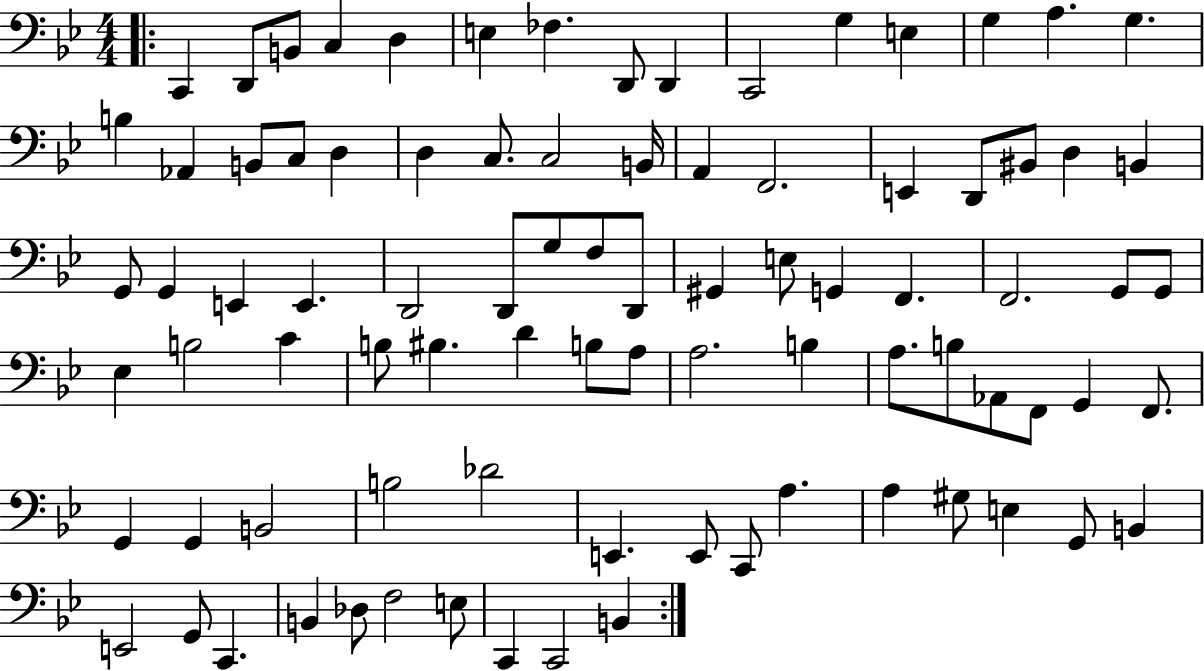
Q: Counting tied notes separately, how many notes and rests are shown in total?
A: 87